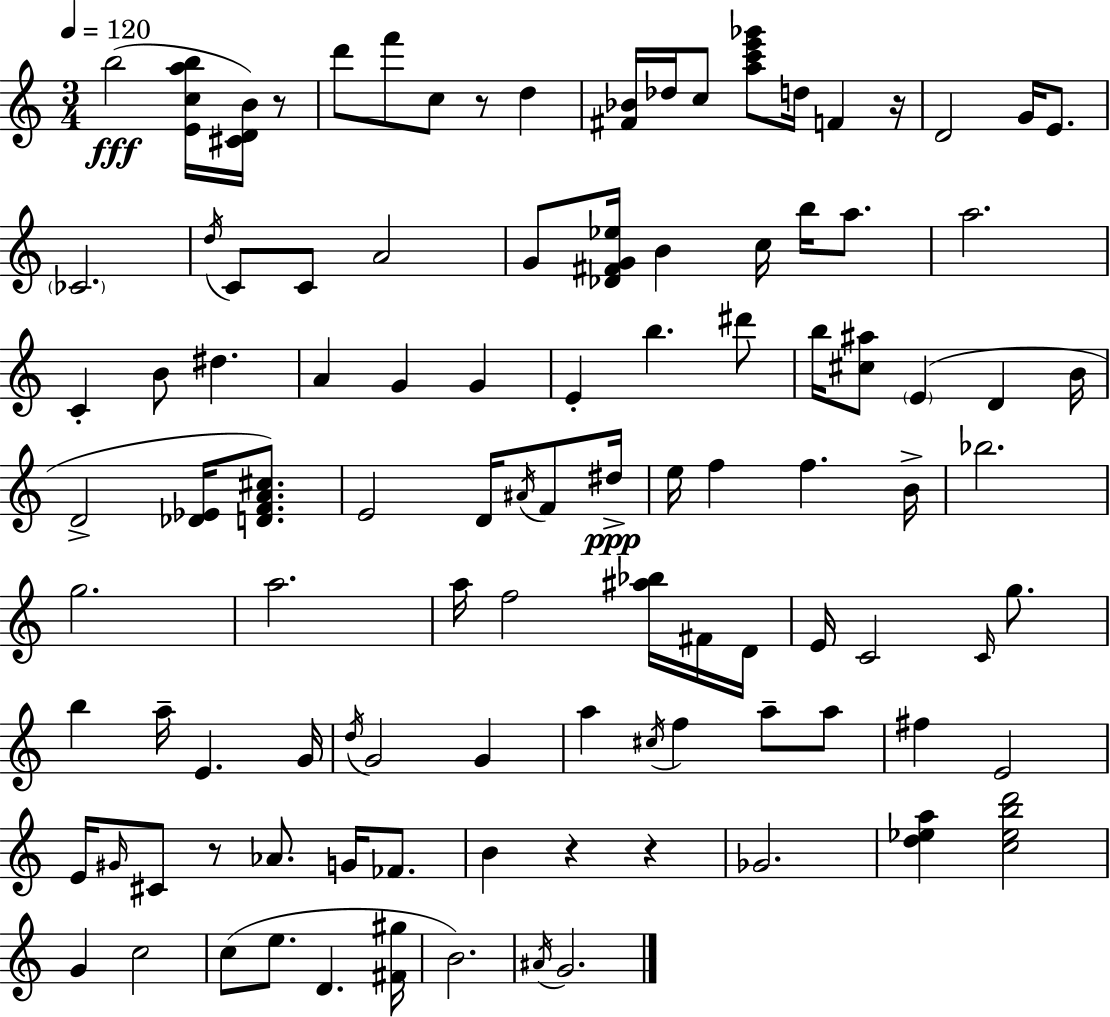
{
  \clef treble
  \numericTimeSignature
  \time 3/4
  \key a \minor
  \tempo 4 = 120
  b''2(\fff <e' c'' a'' b''>16 <cis' d' b'>16) r8 | d'''8 f'''8 c''8 r8 d''4 | <fis' bes'>16 des''16 c''8 <a'' c''' e''' ges'''>8 d''16 f'4 r16 | d'2 g'16 e'8. | \break \parenthesize ces'2. | \acciaccatura { d''16 } c'8 c'8 a'2 | g'8 <des' fis' g' ees''>16 b'4 c''16 b''16 a''8. | a''2. | \break c'4-. b'8 dis''4. | a'4 g'4 g'4 | e'4-. b''4. dis'''8 | b''16 <cis'' ais''>8 \parenthesize e'4( d'4 b'16 | \break d'2-> <des' ees'>16 <d' f' a' cis''>8.) | e'2 d'16 \acciaccatura { ais'16 } f'8 dis''16->\ppp | e''16 f''4 f''4. b'16-> | bes''2. | \break g''2. | a''2. | a''16 f''2 <ais'' bes''>16 fis'16 d'16 | e'16 c'2 \grace { c'16 } g''8. | \break b''4 a''16-- e'4. g'16 | \acciaccatura { d''16 } g'2 g'4 | a''4 \acciaccatura { cis''16 } f''4 a''8-- a''8 | fis''4 e'2 | \break e'16 \grace { gis'16 } cis'8 r8 aes'8. g'16 fes'8. | b'4 r4 r4 | ges'2. | <d'' ees'' a''>4 <c'' ees'' b'' d'''>2 | \break g'4 c''2 | c''8( e''8. d'4. <fis' gis''>16 | b'2.) | \acciaccatura { ais'16 } g'2. | \break \bar "|."
}